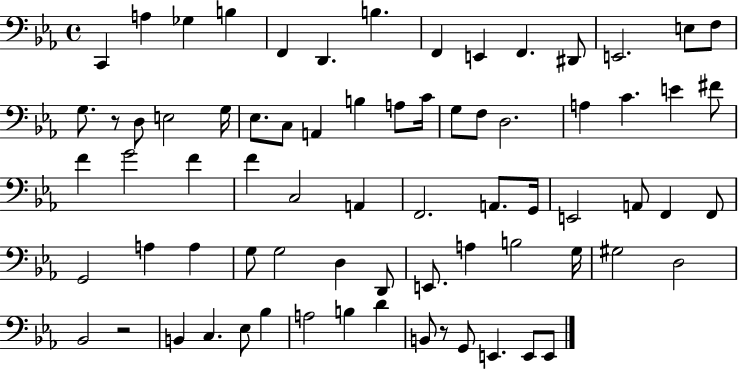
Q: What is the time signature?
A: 4/4